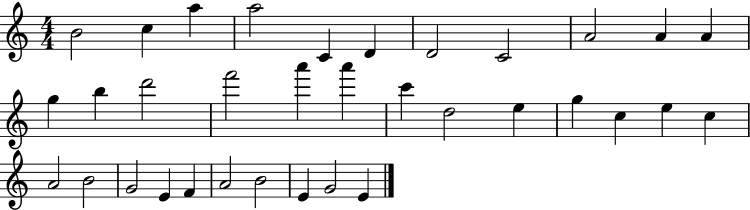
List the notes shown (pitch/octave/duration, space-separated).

B4/h C5/q A5/q A5/h C4/q D4/q D4/h C4/h A4/h A4/q A4/q G5/q B5/q D6/h F6/h A6/q A6/q C6/q D5/h E5/q G5/q C5/q E5/q C5/q A4/h B4/h G4/h E4/q F4/q A4/h B4/h E4/q G4/h E4/q